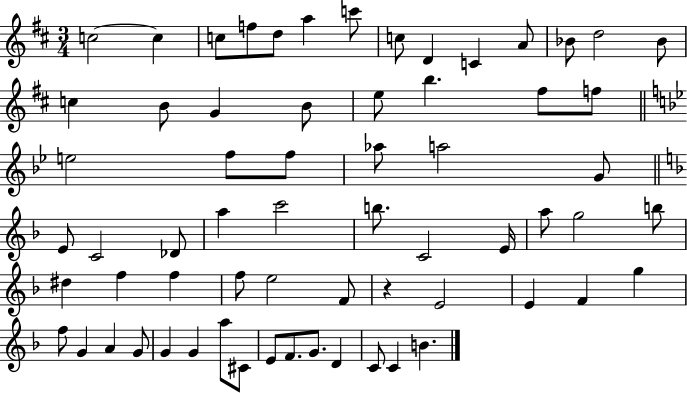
X:1
T:
M:3/4
L:1/8
K:D
=c4- =c2 | =c =f d a2 =c' | =c D2 =C2 A | _B d4 _B |
=c2 B G2 B | e b3 f =f ||
K:Gm
=e4 f f | _a =a4 G ||
K:F
E C4 _D | a2 c'4 | =b3/2 C4 E/2 | a g4 =b |
^d2 f2 f2 | f e4 F | z2 E4 | E2 F2 g2 |
f G2 A2 G | G2 G2 a ^C | E F3/2 G3/2 D2 | C C2 =B3 |]